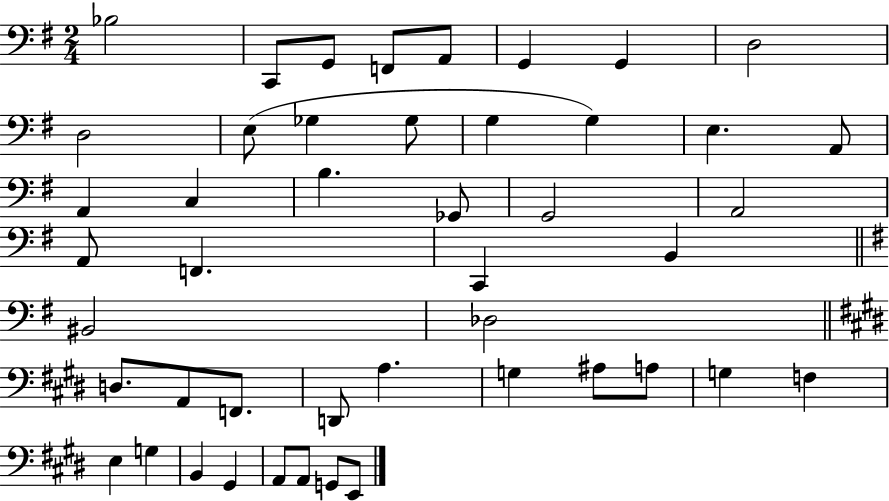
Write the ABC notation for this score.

X:1
T:
M:2/4
L:1/8
K:G clef=bass
_B,4 | C,, G,, =F,, A,, | G,,2 G,,2 | D,4 |
D,4 | (E, _G,2 _G, | G,2 G,2) | E,3 A,, |
A,,2 C,2 | B,3 _G,, | G,,4 | A,,4 |
A,, =F,,3 | C,,2 B,,2 ||
K:G clef=bass
^B,,4 | _D,4 ||
K:E clef=bass
=D,3/2 A,, =F,,3/2 | =D,, A,3 | =G,2 ^A, =A, | =G,2 =F,2 |
E,2 =G,2 | B,,2 G,,2 | A,, A,, =G,, E,, |]